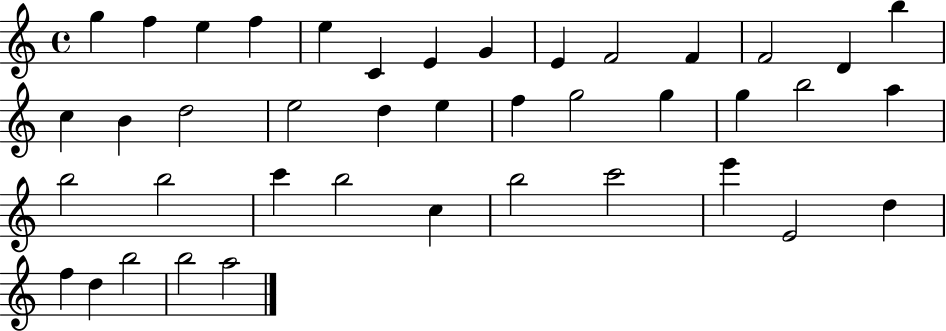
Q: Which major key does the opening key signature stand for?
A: C major